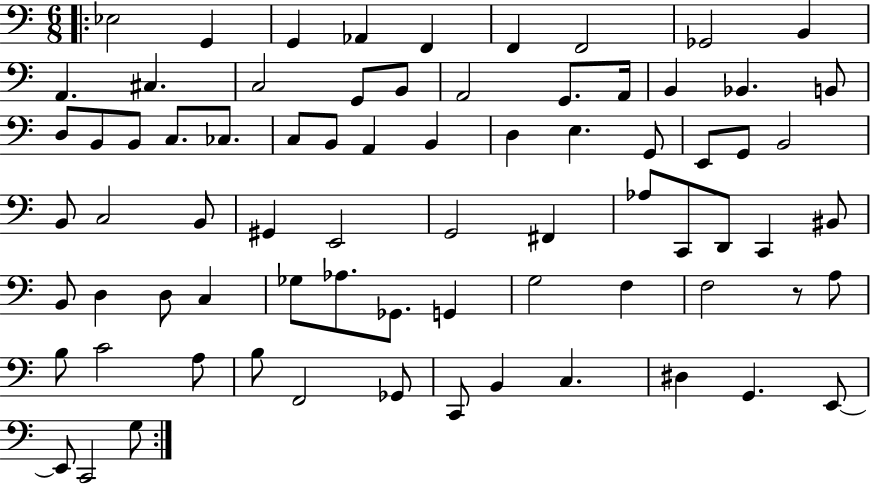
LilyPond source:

{
  \clef bass
  \numericTimeSignature
  \time 6/8
  \key c \major
  \repeat volta 2 { \bar ".|:" ees2 g,4 | g,4 aes,4 f,4 | f,4 f,2 | ges,2 b,4 | \break a,4. cis4. | c2 g,8 b,8 | a,2 g,8. a,16 | b,4 bes,4. b,8 | \break d8 b,8 b,8 c8. ces8. | c8 b,8 a,4 b,4 | d4 e4. g,8 | e,8 g,8 b,2 | \break b,8 c2 b,8 | gis,4 e,2 | g,2 fis,4 | aes8 c,8 d,8 c,4 bis,8 | \break b,8 d4 d8 c4 | ges8 aes8. ges,8. g,4 | g2 f4 | f2 r8 a8 | \break b8 c'2 a8 | b8 f,2 ges,8 | c,8 b,4 c4. | dis4 g,4. e,8~ | \break e,8 c,2 g8 | }
}